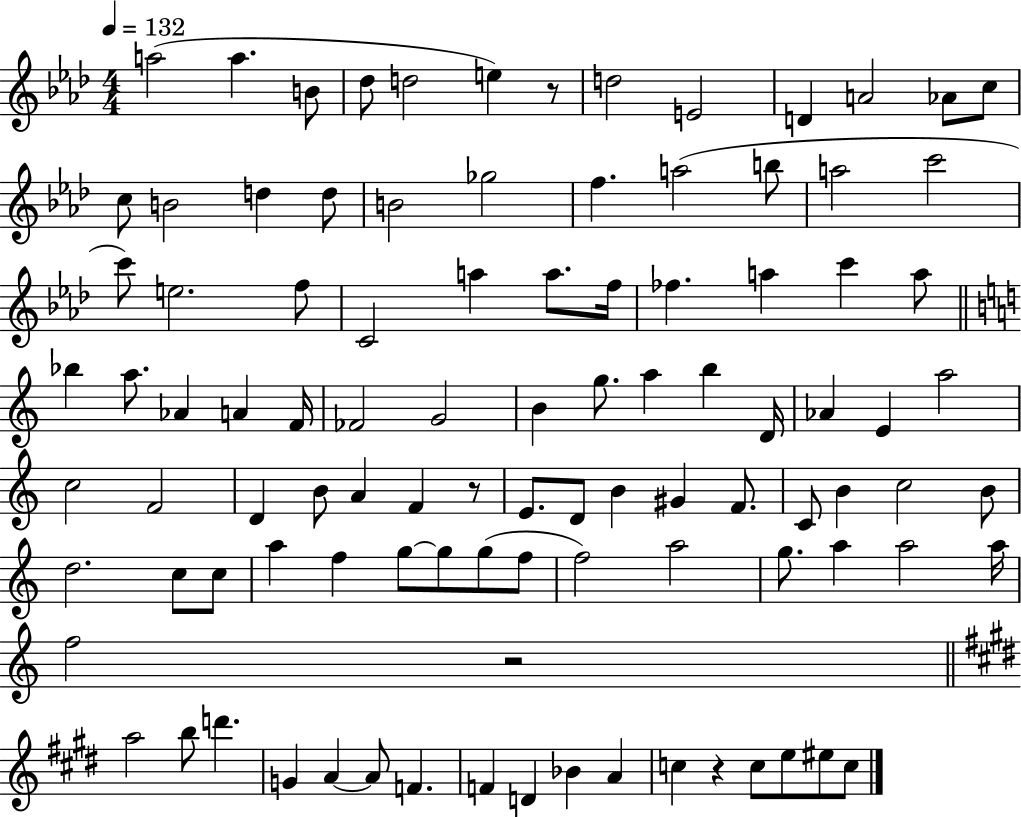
{
  \clef treble
  \numericTimeSignature
  \time 4/4
  \key aes \major
  \tempo 4 = 132
  a''2( a''4. b'8 | des''8 d''2 e''4) r8 | d''2 e'2 | d'4 a'2 aes'8 c''8 | \break c''8 b'2 d''4 d''8 | b'2 ges''2 | f''4. a''2( b''8 | a''2 c'''2 | \break c'''8) e''2. f''8 | c'2 a''4 a''8. f''16 | fes''4. a''4 c'''4 a''8 | \bar "||" \break \key c \major bes''4 a''8. aes'4 a'4 f'16 | fes'2 g'2 | b'4 g''8. a''4 b''4 d'16 | aes'4 e'4 a''2 | \break c''2 f'2 | d'4 b'8 a'4 f'4 r8 | e'8. d'8 b'4 gis'4 f'8. | c'8 b'4 c''2 b'8 | \break d''2. c''8 c''8 | a''4 f''4 g''8~ g''8 g''8( f''8 | f''2) a''2 | g''8. a''4 a''2 a''16 | \break f''2 r2 | \bar "||" \break \key e \major a''2 b''8 d'''4. | g'4 a'4~ a'8 f'4. | f'4 d'4 bes'4 a'4 | c''4 r4 c''8 e''8 eis''8 c''8 | \break \bar "|."
}